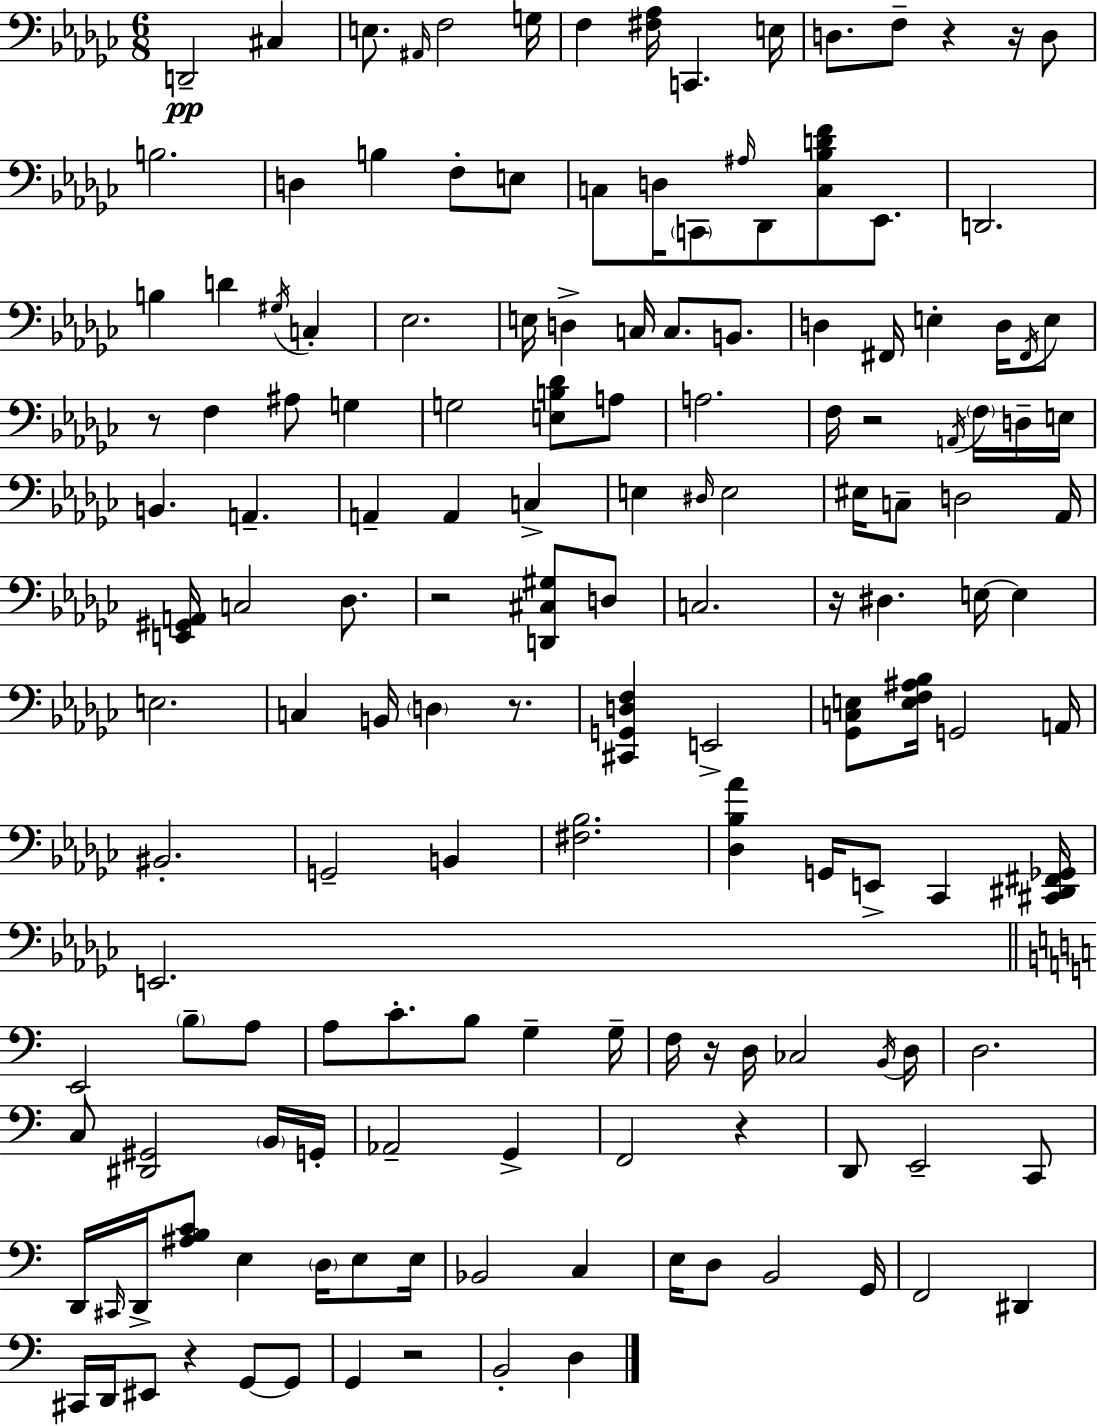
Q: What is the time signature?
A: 6/8